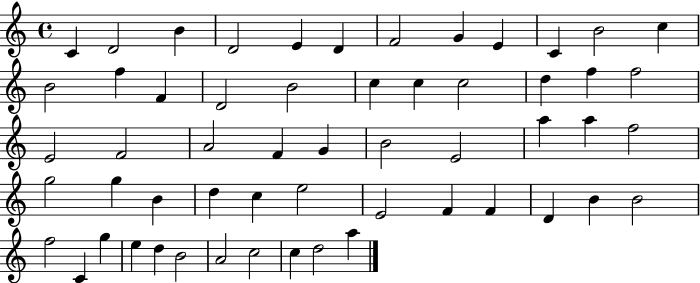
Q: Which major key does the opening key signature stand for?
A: C major